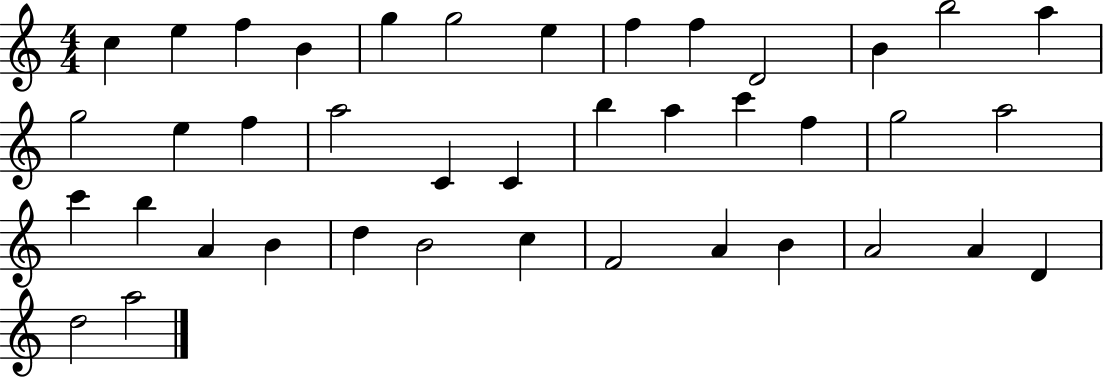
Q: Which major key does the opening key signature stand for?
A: C major